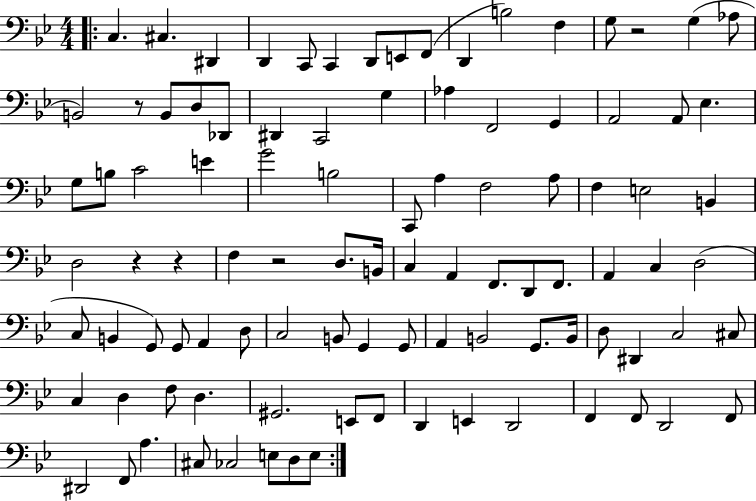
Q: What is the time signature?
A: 4/4